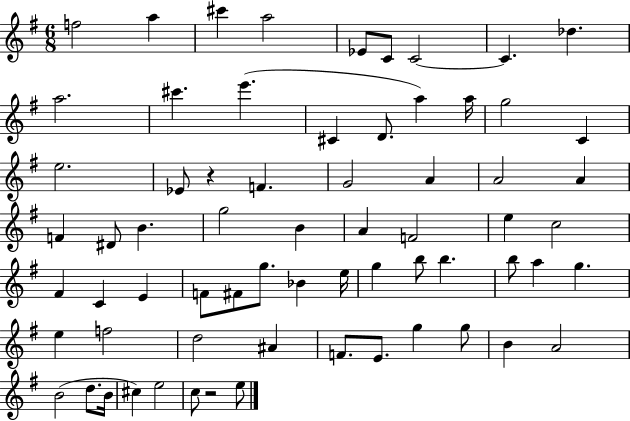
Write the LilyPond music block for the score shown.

{
  \clef treble
  \numericTimeSignature
  \time 6/8
  \key g \major
  f''2 a''4 | cis'''4 a''2 | ees'8 c'8 c'2~ | c'4. des''4. | \break a''2. | cis'''4. e'''4.( | cis'4 d'8. a''4) a''16 | g''2 c'4 | \break e''2. | ees'8 r4 f'4. | g'2 a'4 | a'2 a'4 | \break f'4 dis'8 b'4. | g''2 b'4 | a'4 f'2 | e''4 c''2 | \break fis'4 c'4 e'4 | f'8 fis'8 g''8. bes'4 e''16 | g''4 b''8 b''4. | b''8 a''4 g''4. | \break e''4 f''2 | d''2 ais'4 | f'8. e'8. g''4 g''8 | b'4 a'2 | \break b'2( d''8. b'16 | cis''4) e''2 | c''8 r2 e''8 | \bar "|."
}